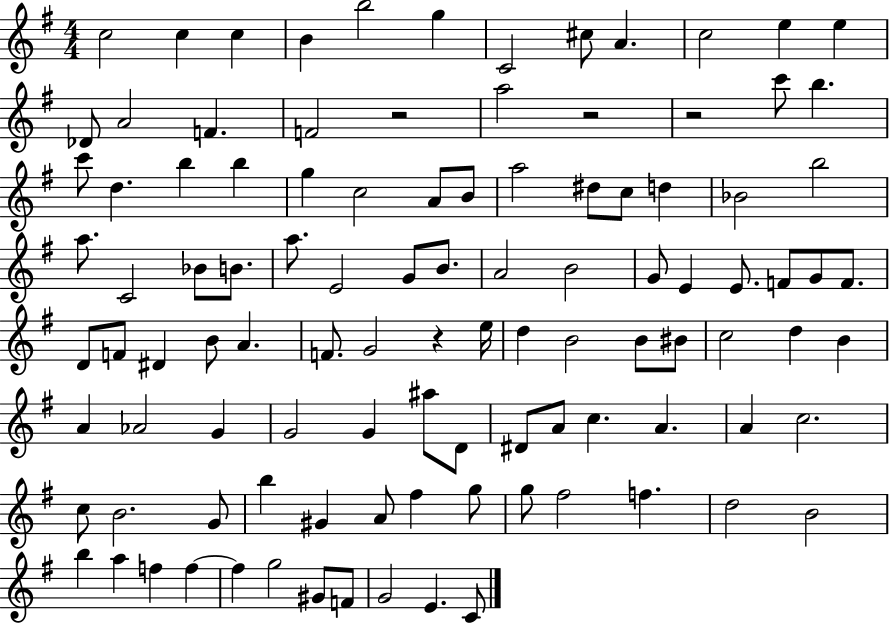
{
  \clef treble
  \numericTimeSignature
  \time 4/4
  \key g \major
  c''2 c''4 c''4 | b'4 b''2 g''4 | c'2 cis''8 a'4. | c''2 e''4 e''4 | \break des'8 a'2 f'4. | f'2 r2 | a''2 r2 | r2 c'''8 b''4. | \break c'''8 d''4. b''4 b''4 | g''4 c''2 a'8 b'8 | a''2 dis''8 c''8 d''4 | bes'2 b''2 | \break a''8. c'2 bes'8 b'8. | a''8. e'2 g'8 b'8. | a'2 b'2 | g'8 e'4 e'8. f'8 g'8 f'8. | \break d'8 f'8 dis'4 b'8 a'4. | f'8. g'2 r4 e''16 | d''4 b'2 b'8 bis'8 | c''2 d''4 b'4 | \break a'4 aes'2 g'4 | g'2 g'4 ais''8 d'8 | dis'8 a'8 c''4. a'4. | a'4 c''2. | \break c''8 b'2. g'8 | b''4 gis'4 a'8 fis''4 g''8 | g''8 fis''2 f''4. | d''2 b'2 | \break b''4 a''4 f''4 f''4~ | f''4 g''2 gis'8 f'8 | g'2 e'4. c'8 | \bar "|."
}